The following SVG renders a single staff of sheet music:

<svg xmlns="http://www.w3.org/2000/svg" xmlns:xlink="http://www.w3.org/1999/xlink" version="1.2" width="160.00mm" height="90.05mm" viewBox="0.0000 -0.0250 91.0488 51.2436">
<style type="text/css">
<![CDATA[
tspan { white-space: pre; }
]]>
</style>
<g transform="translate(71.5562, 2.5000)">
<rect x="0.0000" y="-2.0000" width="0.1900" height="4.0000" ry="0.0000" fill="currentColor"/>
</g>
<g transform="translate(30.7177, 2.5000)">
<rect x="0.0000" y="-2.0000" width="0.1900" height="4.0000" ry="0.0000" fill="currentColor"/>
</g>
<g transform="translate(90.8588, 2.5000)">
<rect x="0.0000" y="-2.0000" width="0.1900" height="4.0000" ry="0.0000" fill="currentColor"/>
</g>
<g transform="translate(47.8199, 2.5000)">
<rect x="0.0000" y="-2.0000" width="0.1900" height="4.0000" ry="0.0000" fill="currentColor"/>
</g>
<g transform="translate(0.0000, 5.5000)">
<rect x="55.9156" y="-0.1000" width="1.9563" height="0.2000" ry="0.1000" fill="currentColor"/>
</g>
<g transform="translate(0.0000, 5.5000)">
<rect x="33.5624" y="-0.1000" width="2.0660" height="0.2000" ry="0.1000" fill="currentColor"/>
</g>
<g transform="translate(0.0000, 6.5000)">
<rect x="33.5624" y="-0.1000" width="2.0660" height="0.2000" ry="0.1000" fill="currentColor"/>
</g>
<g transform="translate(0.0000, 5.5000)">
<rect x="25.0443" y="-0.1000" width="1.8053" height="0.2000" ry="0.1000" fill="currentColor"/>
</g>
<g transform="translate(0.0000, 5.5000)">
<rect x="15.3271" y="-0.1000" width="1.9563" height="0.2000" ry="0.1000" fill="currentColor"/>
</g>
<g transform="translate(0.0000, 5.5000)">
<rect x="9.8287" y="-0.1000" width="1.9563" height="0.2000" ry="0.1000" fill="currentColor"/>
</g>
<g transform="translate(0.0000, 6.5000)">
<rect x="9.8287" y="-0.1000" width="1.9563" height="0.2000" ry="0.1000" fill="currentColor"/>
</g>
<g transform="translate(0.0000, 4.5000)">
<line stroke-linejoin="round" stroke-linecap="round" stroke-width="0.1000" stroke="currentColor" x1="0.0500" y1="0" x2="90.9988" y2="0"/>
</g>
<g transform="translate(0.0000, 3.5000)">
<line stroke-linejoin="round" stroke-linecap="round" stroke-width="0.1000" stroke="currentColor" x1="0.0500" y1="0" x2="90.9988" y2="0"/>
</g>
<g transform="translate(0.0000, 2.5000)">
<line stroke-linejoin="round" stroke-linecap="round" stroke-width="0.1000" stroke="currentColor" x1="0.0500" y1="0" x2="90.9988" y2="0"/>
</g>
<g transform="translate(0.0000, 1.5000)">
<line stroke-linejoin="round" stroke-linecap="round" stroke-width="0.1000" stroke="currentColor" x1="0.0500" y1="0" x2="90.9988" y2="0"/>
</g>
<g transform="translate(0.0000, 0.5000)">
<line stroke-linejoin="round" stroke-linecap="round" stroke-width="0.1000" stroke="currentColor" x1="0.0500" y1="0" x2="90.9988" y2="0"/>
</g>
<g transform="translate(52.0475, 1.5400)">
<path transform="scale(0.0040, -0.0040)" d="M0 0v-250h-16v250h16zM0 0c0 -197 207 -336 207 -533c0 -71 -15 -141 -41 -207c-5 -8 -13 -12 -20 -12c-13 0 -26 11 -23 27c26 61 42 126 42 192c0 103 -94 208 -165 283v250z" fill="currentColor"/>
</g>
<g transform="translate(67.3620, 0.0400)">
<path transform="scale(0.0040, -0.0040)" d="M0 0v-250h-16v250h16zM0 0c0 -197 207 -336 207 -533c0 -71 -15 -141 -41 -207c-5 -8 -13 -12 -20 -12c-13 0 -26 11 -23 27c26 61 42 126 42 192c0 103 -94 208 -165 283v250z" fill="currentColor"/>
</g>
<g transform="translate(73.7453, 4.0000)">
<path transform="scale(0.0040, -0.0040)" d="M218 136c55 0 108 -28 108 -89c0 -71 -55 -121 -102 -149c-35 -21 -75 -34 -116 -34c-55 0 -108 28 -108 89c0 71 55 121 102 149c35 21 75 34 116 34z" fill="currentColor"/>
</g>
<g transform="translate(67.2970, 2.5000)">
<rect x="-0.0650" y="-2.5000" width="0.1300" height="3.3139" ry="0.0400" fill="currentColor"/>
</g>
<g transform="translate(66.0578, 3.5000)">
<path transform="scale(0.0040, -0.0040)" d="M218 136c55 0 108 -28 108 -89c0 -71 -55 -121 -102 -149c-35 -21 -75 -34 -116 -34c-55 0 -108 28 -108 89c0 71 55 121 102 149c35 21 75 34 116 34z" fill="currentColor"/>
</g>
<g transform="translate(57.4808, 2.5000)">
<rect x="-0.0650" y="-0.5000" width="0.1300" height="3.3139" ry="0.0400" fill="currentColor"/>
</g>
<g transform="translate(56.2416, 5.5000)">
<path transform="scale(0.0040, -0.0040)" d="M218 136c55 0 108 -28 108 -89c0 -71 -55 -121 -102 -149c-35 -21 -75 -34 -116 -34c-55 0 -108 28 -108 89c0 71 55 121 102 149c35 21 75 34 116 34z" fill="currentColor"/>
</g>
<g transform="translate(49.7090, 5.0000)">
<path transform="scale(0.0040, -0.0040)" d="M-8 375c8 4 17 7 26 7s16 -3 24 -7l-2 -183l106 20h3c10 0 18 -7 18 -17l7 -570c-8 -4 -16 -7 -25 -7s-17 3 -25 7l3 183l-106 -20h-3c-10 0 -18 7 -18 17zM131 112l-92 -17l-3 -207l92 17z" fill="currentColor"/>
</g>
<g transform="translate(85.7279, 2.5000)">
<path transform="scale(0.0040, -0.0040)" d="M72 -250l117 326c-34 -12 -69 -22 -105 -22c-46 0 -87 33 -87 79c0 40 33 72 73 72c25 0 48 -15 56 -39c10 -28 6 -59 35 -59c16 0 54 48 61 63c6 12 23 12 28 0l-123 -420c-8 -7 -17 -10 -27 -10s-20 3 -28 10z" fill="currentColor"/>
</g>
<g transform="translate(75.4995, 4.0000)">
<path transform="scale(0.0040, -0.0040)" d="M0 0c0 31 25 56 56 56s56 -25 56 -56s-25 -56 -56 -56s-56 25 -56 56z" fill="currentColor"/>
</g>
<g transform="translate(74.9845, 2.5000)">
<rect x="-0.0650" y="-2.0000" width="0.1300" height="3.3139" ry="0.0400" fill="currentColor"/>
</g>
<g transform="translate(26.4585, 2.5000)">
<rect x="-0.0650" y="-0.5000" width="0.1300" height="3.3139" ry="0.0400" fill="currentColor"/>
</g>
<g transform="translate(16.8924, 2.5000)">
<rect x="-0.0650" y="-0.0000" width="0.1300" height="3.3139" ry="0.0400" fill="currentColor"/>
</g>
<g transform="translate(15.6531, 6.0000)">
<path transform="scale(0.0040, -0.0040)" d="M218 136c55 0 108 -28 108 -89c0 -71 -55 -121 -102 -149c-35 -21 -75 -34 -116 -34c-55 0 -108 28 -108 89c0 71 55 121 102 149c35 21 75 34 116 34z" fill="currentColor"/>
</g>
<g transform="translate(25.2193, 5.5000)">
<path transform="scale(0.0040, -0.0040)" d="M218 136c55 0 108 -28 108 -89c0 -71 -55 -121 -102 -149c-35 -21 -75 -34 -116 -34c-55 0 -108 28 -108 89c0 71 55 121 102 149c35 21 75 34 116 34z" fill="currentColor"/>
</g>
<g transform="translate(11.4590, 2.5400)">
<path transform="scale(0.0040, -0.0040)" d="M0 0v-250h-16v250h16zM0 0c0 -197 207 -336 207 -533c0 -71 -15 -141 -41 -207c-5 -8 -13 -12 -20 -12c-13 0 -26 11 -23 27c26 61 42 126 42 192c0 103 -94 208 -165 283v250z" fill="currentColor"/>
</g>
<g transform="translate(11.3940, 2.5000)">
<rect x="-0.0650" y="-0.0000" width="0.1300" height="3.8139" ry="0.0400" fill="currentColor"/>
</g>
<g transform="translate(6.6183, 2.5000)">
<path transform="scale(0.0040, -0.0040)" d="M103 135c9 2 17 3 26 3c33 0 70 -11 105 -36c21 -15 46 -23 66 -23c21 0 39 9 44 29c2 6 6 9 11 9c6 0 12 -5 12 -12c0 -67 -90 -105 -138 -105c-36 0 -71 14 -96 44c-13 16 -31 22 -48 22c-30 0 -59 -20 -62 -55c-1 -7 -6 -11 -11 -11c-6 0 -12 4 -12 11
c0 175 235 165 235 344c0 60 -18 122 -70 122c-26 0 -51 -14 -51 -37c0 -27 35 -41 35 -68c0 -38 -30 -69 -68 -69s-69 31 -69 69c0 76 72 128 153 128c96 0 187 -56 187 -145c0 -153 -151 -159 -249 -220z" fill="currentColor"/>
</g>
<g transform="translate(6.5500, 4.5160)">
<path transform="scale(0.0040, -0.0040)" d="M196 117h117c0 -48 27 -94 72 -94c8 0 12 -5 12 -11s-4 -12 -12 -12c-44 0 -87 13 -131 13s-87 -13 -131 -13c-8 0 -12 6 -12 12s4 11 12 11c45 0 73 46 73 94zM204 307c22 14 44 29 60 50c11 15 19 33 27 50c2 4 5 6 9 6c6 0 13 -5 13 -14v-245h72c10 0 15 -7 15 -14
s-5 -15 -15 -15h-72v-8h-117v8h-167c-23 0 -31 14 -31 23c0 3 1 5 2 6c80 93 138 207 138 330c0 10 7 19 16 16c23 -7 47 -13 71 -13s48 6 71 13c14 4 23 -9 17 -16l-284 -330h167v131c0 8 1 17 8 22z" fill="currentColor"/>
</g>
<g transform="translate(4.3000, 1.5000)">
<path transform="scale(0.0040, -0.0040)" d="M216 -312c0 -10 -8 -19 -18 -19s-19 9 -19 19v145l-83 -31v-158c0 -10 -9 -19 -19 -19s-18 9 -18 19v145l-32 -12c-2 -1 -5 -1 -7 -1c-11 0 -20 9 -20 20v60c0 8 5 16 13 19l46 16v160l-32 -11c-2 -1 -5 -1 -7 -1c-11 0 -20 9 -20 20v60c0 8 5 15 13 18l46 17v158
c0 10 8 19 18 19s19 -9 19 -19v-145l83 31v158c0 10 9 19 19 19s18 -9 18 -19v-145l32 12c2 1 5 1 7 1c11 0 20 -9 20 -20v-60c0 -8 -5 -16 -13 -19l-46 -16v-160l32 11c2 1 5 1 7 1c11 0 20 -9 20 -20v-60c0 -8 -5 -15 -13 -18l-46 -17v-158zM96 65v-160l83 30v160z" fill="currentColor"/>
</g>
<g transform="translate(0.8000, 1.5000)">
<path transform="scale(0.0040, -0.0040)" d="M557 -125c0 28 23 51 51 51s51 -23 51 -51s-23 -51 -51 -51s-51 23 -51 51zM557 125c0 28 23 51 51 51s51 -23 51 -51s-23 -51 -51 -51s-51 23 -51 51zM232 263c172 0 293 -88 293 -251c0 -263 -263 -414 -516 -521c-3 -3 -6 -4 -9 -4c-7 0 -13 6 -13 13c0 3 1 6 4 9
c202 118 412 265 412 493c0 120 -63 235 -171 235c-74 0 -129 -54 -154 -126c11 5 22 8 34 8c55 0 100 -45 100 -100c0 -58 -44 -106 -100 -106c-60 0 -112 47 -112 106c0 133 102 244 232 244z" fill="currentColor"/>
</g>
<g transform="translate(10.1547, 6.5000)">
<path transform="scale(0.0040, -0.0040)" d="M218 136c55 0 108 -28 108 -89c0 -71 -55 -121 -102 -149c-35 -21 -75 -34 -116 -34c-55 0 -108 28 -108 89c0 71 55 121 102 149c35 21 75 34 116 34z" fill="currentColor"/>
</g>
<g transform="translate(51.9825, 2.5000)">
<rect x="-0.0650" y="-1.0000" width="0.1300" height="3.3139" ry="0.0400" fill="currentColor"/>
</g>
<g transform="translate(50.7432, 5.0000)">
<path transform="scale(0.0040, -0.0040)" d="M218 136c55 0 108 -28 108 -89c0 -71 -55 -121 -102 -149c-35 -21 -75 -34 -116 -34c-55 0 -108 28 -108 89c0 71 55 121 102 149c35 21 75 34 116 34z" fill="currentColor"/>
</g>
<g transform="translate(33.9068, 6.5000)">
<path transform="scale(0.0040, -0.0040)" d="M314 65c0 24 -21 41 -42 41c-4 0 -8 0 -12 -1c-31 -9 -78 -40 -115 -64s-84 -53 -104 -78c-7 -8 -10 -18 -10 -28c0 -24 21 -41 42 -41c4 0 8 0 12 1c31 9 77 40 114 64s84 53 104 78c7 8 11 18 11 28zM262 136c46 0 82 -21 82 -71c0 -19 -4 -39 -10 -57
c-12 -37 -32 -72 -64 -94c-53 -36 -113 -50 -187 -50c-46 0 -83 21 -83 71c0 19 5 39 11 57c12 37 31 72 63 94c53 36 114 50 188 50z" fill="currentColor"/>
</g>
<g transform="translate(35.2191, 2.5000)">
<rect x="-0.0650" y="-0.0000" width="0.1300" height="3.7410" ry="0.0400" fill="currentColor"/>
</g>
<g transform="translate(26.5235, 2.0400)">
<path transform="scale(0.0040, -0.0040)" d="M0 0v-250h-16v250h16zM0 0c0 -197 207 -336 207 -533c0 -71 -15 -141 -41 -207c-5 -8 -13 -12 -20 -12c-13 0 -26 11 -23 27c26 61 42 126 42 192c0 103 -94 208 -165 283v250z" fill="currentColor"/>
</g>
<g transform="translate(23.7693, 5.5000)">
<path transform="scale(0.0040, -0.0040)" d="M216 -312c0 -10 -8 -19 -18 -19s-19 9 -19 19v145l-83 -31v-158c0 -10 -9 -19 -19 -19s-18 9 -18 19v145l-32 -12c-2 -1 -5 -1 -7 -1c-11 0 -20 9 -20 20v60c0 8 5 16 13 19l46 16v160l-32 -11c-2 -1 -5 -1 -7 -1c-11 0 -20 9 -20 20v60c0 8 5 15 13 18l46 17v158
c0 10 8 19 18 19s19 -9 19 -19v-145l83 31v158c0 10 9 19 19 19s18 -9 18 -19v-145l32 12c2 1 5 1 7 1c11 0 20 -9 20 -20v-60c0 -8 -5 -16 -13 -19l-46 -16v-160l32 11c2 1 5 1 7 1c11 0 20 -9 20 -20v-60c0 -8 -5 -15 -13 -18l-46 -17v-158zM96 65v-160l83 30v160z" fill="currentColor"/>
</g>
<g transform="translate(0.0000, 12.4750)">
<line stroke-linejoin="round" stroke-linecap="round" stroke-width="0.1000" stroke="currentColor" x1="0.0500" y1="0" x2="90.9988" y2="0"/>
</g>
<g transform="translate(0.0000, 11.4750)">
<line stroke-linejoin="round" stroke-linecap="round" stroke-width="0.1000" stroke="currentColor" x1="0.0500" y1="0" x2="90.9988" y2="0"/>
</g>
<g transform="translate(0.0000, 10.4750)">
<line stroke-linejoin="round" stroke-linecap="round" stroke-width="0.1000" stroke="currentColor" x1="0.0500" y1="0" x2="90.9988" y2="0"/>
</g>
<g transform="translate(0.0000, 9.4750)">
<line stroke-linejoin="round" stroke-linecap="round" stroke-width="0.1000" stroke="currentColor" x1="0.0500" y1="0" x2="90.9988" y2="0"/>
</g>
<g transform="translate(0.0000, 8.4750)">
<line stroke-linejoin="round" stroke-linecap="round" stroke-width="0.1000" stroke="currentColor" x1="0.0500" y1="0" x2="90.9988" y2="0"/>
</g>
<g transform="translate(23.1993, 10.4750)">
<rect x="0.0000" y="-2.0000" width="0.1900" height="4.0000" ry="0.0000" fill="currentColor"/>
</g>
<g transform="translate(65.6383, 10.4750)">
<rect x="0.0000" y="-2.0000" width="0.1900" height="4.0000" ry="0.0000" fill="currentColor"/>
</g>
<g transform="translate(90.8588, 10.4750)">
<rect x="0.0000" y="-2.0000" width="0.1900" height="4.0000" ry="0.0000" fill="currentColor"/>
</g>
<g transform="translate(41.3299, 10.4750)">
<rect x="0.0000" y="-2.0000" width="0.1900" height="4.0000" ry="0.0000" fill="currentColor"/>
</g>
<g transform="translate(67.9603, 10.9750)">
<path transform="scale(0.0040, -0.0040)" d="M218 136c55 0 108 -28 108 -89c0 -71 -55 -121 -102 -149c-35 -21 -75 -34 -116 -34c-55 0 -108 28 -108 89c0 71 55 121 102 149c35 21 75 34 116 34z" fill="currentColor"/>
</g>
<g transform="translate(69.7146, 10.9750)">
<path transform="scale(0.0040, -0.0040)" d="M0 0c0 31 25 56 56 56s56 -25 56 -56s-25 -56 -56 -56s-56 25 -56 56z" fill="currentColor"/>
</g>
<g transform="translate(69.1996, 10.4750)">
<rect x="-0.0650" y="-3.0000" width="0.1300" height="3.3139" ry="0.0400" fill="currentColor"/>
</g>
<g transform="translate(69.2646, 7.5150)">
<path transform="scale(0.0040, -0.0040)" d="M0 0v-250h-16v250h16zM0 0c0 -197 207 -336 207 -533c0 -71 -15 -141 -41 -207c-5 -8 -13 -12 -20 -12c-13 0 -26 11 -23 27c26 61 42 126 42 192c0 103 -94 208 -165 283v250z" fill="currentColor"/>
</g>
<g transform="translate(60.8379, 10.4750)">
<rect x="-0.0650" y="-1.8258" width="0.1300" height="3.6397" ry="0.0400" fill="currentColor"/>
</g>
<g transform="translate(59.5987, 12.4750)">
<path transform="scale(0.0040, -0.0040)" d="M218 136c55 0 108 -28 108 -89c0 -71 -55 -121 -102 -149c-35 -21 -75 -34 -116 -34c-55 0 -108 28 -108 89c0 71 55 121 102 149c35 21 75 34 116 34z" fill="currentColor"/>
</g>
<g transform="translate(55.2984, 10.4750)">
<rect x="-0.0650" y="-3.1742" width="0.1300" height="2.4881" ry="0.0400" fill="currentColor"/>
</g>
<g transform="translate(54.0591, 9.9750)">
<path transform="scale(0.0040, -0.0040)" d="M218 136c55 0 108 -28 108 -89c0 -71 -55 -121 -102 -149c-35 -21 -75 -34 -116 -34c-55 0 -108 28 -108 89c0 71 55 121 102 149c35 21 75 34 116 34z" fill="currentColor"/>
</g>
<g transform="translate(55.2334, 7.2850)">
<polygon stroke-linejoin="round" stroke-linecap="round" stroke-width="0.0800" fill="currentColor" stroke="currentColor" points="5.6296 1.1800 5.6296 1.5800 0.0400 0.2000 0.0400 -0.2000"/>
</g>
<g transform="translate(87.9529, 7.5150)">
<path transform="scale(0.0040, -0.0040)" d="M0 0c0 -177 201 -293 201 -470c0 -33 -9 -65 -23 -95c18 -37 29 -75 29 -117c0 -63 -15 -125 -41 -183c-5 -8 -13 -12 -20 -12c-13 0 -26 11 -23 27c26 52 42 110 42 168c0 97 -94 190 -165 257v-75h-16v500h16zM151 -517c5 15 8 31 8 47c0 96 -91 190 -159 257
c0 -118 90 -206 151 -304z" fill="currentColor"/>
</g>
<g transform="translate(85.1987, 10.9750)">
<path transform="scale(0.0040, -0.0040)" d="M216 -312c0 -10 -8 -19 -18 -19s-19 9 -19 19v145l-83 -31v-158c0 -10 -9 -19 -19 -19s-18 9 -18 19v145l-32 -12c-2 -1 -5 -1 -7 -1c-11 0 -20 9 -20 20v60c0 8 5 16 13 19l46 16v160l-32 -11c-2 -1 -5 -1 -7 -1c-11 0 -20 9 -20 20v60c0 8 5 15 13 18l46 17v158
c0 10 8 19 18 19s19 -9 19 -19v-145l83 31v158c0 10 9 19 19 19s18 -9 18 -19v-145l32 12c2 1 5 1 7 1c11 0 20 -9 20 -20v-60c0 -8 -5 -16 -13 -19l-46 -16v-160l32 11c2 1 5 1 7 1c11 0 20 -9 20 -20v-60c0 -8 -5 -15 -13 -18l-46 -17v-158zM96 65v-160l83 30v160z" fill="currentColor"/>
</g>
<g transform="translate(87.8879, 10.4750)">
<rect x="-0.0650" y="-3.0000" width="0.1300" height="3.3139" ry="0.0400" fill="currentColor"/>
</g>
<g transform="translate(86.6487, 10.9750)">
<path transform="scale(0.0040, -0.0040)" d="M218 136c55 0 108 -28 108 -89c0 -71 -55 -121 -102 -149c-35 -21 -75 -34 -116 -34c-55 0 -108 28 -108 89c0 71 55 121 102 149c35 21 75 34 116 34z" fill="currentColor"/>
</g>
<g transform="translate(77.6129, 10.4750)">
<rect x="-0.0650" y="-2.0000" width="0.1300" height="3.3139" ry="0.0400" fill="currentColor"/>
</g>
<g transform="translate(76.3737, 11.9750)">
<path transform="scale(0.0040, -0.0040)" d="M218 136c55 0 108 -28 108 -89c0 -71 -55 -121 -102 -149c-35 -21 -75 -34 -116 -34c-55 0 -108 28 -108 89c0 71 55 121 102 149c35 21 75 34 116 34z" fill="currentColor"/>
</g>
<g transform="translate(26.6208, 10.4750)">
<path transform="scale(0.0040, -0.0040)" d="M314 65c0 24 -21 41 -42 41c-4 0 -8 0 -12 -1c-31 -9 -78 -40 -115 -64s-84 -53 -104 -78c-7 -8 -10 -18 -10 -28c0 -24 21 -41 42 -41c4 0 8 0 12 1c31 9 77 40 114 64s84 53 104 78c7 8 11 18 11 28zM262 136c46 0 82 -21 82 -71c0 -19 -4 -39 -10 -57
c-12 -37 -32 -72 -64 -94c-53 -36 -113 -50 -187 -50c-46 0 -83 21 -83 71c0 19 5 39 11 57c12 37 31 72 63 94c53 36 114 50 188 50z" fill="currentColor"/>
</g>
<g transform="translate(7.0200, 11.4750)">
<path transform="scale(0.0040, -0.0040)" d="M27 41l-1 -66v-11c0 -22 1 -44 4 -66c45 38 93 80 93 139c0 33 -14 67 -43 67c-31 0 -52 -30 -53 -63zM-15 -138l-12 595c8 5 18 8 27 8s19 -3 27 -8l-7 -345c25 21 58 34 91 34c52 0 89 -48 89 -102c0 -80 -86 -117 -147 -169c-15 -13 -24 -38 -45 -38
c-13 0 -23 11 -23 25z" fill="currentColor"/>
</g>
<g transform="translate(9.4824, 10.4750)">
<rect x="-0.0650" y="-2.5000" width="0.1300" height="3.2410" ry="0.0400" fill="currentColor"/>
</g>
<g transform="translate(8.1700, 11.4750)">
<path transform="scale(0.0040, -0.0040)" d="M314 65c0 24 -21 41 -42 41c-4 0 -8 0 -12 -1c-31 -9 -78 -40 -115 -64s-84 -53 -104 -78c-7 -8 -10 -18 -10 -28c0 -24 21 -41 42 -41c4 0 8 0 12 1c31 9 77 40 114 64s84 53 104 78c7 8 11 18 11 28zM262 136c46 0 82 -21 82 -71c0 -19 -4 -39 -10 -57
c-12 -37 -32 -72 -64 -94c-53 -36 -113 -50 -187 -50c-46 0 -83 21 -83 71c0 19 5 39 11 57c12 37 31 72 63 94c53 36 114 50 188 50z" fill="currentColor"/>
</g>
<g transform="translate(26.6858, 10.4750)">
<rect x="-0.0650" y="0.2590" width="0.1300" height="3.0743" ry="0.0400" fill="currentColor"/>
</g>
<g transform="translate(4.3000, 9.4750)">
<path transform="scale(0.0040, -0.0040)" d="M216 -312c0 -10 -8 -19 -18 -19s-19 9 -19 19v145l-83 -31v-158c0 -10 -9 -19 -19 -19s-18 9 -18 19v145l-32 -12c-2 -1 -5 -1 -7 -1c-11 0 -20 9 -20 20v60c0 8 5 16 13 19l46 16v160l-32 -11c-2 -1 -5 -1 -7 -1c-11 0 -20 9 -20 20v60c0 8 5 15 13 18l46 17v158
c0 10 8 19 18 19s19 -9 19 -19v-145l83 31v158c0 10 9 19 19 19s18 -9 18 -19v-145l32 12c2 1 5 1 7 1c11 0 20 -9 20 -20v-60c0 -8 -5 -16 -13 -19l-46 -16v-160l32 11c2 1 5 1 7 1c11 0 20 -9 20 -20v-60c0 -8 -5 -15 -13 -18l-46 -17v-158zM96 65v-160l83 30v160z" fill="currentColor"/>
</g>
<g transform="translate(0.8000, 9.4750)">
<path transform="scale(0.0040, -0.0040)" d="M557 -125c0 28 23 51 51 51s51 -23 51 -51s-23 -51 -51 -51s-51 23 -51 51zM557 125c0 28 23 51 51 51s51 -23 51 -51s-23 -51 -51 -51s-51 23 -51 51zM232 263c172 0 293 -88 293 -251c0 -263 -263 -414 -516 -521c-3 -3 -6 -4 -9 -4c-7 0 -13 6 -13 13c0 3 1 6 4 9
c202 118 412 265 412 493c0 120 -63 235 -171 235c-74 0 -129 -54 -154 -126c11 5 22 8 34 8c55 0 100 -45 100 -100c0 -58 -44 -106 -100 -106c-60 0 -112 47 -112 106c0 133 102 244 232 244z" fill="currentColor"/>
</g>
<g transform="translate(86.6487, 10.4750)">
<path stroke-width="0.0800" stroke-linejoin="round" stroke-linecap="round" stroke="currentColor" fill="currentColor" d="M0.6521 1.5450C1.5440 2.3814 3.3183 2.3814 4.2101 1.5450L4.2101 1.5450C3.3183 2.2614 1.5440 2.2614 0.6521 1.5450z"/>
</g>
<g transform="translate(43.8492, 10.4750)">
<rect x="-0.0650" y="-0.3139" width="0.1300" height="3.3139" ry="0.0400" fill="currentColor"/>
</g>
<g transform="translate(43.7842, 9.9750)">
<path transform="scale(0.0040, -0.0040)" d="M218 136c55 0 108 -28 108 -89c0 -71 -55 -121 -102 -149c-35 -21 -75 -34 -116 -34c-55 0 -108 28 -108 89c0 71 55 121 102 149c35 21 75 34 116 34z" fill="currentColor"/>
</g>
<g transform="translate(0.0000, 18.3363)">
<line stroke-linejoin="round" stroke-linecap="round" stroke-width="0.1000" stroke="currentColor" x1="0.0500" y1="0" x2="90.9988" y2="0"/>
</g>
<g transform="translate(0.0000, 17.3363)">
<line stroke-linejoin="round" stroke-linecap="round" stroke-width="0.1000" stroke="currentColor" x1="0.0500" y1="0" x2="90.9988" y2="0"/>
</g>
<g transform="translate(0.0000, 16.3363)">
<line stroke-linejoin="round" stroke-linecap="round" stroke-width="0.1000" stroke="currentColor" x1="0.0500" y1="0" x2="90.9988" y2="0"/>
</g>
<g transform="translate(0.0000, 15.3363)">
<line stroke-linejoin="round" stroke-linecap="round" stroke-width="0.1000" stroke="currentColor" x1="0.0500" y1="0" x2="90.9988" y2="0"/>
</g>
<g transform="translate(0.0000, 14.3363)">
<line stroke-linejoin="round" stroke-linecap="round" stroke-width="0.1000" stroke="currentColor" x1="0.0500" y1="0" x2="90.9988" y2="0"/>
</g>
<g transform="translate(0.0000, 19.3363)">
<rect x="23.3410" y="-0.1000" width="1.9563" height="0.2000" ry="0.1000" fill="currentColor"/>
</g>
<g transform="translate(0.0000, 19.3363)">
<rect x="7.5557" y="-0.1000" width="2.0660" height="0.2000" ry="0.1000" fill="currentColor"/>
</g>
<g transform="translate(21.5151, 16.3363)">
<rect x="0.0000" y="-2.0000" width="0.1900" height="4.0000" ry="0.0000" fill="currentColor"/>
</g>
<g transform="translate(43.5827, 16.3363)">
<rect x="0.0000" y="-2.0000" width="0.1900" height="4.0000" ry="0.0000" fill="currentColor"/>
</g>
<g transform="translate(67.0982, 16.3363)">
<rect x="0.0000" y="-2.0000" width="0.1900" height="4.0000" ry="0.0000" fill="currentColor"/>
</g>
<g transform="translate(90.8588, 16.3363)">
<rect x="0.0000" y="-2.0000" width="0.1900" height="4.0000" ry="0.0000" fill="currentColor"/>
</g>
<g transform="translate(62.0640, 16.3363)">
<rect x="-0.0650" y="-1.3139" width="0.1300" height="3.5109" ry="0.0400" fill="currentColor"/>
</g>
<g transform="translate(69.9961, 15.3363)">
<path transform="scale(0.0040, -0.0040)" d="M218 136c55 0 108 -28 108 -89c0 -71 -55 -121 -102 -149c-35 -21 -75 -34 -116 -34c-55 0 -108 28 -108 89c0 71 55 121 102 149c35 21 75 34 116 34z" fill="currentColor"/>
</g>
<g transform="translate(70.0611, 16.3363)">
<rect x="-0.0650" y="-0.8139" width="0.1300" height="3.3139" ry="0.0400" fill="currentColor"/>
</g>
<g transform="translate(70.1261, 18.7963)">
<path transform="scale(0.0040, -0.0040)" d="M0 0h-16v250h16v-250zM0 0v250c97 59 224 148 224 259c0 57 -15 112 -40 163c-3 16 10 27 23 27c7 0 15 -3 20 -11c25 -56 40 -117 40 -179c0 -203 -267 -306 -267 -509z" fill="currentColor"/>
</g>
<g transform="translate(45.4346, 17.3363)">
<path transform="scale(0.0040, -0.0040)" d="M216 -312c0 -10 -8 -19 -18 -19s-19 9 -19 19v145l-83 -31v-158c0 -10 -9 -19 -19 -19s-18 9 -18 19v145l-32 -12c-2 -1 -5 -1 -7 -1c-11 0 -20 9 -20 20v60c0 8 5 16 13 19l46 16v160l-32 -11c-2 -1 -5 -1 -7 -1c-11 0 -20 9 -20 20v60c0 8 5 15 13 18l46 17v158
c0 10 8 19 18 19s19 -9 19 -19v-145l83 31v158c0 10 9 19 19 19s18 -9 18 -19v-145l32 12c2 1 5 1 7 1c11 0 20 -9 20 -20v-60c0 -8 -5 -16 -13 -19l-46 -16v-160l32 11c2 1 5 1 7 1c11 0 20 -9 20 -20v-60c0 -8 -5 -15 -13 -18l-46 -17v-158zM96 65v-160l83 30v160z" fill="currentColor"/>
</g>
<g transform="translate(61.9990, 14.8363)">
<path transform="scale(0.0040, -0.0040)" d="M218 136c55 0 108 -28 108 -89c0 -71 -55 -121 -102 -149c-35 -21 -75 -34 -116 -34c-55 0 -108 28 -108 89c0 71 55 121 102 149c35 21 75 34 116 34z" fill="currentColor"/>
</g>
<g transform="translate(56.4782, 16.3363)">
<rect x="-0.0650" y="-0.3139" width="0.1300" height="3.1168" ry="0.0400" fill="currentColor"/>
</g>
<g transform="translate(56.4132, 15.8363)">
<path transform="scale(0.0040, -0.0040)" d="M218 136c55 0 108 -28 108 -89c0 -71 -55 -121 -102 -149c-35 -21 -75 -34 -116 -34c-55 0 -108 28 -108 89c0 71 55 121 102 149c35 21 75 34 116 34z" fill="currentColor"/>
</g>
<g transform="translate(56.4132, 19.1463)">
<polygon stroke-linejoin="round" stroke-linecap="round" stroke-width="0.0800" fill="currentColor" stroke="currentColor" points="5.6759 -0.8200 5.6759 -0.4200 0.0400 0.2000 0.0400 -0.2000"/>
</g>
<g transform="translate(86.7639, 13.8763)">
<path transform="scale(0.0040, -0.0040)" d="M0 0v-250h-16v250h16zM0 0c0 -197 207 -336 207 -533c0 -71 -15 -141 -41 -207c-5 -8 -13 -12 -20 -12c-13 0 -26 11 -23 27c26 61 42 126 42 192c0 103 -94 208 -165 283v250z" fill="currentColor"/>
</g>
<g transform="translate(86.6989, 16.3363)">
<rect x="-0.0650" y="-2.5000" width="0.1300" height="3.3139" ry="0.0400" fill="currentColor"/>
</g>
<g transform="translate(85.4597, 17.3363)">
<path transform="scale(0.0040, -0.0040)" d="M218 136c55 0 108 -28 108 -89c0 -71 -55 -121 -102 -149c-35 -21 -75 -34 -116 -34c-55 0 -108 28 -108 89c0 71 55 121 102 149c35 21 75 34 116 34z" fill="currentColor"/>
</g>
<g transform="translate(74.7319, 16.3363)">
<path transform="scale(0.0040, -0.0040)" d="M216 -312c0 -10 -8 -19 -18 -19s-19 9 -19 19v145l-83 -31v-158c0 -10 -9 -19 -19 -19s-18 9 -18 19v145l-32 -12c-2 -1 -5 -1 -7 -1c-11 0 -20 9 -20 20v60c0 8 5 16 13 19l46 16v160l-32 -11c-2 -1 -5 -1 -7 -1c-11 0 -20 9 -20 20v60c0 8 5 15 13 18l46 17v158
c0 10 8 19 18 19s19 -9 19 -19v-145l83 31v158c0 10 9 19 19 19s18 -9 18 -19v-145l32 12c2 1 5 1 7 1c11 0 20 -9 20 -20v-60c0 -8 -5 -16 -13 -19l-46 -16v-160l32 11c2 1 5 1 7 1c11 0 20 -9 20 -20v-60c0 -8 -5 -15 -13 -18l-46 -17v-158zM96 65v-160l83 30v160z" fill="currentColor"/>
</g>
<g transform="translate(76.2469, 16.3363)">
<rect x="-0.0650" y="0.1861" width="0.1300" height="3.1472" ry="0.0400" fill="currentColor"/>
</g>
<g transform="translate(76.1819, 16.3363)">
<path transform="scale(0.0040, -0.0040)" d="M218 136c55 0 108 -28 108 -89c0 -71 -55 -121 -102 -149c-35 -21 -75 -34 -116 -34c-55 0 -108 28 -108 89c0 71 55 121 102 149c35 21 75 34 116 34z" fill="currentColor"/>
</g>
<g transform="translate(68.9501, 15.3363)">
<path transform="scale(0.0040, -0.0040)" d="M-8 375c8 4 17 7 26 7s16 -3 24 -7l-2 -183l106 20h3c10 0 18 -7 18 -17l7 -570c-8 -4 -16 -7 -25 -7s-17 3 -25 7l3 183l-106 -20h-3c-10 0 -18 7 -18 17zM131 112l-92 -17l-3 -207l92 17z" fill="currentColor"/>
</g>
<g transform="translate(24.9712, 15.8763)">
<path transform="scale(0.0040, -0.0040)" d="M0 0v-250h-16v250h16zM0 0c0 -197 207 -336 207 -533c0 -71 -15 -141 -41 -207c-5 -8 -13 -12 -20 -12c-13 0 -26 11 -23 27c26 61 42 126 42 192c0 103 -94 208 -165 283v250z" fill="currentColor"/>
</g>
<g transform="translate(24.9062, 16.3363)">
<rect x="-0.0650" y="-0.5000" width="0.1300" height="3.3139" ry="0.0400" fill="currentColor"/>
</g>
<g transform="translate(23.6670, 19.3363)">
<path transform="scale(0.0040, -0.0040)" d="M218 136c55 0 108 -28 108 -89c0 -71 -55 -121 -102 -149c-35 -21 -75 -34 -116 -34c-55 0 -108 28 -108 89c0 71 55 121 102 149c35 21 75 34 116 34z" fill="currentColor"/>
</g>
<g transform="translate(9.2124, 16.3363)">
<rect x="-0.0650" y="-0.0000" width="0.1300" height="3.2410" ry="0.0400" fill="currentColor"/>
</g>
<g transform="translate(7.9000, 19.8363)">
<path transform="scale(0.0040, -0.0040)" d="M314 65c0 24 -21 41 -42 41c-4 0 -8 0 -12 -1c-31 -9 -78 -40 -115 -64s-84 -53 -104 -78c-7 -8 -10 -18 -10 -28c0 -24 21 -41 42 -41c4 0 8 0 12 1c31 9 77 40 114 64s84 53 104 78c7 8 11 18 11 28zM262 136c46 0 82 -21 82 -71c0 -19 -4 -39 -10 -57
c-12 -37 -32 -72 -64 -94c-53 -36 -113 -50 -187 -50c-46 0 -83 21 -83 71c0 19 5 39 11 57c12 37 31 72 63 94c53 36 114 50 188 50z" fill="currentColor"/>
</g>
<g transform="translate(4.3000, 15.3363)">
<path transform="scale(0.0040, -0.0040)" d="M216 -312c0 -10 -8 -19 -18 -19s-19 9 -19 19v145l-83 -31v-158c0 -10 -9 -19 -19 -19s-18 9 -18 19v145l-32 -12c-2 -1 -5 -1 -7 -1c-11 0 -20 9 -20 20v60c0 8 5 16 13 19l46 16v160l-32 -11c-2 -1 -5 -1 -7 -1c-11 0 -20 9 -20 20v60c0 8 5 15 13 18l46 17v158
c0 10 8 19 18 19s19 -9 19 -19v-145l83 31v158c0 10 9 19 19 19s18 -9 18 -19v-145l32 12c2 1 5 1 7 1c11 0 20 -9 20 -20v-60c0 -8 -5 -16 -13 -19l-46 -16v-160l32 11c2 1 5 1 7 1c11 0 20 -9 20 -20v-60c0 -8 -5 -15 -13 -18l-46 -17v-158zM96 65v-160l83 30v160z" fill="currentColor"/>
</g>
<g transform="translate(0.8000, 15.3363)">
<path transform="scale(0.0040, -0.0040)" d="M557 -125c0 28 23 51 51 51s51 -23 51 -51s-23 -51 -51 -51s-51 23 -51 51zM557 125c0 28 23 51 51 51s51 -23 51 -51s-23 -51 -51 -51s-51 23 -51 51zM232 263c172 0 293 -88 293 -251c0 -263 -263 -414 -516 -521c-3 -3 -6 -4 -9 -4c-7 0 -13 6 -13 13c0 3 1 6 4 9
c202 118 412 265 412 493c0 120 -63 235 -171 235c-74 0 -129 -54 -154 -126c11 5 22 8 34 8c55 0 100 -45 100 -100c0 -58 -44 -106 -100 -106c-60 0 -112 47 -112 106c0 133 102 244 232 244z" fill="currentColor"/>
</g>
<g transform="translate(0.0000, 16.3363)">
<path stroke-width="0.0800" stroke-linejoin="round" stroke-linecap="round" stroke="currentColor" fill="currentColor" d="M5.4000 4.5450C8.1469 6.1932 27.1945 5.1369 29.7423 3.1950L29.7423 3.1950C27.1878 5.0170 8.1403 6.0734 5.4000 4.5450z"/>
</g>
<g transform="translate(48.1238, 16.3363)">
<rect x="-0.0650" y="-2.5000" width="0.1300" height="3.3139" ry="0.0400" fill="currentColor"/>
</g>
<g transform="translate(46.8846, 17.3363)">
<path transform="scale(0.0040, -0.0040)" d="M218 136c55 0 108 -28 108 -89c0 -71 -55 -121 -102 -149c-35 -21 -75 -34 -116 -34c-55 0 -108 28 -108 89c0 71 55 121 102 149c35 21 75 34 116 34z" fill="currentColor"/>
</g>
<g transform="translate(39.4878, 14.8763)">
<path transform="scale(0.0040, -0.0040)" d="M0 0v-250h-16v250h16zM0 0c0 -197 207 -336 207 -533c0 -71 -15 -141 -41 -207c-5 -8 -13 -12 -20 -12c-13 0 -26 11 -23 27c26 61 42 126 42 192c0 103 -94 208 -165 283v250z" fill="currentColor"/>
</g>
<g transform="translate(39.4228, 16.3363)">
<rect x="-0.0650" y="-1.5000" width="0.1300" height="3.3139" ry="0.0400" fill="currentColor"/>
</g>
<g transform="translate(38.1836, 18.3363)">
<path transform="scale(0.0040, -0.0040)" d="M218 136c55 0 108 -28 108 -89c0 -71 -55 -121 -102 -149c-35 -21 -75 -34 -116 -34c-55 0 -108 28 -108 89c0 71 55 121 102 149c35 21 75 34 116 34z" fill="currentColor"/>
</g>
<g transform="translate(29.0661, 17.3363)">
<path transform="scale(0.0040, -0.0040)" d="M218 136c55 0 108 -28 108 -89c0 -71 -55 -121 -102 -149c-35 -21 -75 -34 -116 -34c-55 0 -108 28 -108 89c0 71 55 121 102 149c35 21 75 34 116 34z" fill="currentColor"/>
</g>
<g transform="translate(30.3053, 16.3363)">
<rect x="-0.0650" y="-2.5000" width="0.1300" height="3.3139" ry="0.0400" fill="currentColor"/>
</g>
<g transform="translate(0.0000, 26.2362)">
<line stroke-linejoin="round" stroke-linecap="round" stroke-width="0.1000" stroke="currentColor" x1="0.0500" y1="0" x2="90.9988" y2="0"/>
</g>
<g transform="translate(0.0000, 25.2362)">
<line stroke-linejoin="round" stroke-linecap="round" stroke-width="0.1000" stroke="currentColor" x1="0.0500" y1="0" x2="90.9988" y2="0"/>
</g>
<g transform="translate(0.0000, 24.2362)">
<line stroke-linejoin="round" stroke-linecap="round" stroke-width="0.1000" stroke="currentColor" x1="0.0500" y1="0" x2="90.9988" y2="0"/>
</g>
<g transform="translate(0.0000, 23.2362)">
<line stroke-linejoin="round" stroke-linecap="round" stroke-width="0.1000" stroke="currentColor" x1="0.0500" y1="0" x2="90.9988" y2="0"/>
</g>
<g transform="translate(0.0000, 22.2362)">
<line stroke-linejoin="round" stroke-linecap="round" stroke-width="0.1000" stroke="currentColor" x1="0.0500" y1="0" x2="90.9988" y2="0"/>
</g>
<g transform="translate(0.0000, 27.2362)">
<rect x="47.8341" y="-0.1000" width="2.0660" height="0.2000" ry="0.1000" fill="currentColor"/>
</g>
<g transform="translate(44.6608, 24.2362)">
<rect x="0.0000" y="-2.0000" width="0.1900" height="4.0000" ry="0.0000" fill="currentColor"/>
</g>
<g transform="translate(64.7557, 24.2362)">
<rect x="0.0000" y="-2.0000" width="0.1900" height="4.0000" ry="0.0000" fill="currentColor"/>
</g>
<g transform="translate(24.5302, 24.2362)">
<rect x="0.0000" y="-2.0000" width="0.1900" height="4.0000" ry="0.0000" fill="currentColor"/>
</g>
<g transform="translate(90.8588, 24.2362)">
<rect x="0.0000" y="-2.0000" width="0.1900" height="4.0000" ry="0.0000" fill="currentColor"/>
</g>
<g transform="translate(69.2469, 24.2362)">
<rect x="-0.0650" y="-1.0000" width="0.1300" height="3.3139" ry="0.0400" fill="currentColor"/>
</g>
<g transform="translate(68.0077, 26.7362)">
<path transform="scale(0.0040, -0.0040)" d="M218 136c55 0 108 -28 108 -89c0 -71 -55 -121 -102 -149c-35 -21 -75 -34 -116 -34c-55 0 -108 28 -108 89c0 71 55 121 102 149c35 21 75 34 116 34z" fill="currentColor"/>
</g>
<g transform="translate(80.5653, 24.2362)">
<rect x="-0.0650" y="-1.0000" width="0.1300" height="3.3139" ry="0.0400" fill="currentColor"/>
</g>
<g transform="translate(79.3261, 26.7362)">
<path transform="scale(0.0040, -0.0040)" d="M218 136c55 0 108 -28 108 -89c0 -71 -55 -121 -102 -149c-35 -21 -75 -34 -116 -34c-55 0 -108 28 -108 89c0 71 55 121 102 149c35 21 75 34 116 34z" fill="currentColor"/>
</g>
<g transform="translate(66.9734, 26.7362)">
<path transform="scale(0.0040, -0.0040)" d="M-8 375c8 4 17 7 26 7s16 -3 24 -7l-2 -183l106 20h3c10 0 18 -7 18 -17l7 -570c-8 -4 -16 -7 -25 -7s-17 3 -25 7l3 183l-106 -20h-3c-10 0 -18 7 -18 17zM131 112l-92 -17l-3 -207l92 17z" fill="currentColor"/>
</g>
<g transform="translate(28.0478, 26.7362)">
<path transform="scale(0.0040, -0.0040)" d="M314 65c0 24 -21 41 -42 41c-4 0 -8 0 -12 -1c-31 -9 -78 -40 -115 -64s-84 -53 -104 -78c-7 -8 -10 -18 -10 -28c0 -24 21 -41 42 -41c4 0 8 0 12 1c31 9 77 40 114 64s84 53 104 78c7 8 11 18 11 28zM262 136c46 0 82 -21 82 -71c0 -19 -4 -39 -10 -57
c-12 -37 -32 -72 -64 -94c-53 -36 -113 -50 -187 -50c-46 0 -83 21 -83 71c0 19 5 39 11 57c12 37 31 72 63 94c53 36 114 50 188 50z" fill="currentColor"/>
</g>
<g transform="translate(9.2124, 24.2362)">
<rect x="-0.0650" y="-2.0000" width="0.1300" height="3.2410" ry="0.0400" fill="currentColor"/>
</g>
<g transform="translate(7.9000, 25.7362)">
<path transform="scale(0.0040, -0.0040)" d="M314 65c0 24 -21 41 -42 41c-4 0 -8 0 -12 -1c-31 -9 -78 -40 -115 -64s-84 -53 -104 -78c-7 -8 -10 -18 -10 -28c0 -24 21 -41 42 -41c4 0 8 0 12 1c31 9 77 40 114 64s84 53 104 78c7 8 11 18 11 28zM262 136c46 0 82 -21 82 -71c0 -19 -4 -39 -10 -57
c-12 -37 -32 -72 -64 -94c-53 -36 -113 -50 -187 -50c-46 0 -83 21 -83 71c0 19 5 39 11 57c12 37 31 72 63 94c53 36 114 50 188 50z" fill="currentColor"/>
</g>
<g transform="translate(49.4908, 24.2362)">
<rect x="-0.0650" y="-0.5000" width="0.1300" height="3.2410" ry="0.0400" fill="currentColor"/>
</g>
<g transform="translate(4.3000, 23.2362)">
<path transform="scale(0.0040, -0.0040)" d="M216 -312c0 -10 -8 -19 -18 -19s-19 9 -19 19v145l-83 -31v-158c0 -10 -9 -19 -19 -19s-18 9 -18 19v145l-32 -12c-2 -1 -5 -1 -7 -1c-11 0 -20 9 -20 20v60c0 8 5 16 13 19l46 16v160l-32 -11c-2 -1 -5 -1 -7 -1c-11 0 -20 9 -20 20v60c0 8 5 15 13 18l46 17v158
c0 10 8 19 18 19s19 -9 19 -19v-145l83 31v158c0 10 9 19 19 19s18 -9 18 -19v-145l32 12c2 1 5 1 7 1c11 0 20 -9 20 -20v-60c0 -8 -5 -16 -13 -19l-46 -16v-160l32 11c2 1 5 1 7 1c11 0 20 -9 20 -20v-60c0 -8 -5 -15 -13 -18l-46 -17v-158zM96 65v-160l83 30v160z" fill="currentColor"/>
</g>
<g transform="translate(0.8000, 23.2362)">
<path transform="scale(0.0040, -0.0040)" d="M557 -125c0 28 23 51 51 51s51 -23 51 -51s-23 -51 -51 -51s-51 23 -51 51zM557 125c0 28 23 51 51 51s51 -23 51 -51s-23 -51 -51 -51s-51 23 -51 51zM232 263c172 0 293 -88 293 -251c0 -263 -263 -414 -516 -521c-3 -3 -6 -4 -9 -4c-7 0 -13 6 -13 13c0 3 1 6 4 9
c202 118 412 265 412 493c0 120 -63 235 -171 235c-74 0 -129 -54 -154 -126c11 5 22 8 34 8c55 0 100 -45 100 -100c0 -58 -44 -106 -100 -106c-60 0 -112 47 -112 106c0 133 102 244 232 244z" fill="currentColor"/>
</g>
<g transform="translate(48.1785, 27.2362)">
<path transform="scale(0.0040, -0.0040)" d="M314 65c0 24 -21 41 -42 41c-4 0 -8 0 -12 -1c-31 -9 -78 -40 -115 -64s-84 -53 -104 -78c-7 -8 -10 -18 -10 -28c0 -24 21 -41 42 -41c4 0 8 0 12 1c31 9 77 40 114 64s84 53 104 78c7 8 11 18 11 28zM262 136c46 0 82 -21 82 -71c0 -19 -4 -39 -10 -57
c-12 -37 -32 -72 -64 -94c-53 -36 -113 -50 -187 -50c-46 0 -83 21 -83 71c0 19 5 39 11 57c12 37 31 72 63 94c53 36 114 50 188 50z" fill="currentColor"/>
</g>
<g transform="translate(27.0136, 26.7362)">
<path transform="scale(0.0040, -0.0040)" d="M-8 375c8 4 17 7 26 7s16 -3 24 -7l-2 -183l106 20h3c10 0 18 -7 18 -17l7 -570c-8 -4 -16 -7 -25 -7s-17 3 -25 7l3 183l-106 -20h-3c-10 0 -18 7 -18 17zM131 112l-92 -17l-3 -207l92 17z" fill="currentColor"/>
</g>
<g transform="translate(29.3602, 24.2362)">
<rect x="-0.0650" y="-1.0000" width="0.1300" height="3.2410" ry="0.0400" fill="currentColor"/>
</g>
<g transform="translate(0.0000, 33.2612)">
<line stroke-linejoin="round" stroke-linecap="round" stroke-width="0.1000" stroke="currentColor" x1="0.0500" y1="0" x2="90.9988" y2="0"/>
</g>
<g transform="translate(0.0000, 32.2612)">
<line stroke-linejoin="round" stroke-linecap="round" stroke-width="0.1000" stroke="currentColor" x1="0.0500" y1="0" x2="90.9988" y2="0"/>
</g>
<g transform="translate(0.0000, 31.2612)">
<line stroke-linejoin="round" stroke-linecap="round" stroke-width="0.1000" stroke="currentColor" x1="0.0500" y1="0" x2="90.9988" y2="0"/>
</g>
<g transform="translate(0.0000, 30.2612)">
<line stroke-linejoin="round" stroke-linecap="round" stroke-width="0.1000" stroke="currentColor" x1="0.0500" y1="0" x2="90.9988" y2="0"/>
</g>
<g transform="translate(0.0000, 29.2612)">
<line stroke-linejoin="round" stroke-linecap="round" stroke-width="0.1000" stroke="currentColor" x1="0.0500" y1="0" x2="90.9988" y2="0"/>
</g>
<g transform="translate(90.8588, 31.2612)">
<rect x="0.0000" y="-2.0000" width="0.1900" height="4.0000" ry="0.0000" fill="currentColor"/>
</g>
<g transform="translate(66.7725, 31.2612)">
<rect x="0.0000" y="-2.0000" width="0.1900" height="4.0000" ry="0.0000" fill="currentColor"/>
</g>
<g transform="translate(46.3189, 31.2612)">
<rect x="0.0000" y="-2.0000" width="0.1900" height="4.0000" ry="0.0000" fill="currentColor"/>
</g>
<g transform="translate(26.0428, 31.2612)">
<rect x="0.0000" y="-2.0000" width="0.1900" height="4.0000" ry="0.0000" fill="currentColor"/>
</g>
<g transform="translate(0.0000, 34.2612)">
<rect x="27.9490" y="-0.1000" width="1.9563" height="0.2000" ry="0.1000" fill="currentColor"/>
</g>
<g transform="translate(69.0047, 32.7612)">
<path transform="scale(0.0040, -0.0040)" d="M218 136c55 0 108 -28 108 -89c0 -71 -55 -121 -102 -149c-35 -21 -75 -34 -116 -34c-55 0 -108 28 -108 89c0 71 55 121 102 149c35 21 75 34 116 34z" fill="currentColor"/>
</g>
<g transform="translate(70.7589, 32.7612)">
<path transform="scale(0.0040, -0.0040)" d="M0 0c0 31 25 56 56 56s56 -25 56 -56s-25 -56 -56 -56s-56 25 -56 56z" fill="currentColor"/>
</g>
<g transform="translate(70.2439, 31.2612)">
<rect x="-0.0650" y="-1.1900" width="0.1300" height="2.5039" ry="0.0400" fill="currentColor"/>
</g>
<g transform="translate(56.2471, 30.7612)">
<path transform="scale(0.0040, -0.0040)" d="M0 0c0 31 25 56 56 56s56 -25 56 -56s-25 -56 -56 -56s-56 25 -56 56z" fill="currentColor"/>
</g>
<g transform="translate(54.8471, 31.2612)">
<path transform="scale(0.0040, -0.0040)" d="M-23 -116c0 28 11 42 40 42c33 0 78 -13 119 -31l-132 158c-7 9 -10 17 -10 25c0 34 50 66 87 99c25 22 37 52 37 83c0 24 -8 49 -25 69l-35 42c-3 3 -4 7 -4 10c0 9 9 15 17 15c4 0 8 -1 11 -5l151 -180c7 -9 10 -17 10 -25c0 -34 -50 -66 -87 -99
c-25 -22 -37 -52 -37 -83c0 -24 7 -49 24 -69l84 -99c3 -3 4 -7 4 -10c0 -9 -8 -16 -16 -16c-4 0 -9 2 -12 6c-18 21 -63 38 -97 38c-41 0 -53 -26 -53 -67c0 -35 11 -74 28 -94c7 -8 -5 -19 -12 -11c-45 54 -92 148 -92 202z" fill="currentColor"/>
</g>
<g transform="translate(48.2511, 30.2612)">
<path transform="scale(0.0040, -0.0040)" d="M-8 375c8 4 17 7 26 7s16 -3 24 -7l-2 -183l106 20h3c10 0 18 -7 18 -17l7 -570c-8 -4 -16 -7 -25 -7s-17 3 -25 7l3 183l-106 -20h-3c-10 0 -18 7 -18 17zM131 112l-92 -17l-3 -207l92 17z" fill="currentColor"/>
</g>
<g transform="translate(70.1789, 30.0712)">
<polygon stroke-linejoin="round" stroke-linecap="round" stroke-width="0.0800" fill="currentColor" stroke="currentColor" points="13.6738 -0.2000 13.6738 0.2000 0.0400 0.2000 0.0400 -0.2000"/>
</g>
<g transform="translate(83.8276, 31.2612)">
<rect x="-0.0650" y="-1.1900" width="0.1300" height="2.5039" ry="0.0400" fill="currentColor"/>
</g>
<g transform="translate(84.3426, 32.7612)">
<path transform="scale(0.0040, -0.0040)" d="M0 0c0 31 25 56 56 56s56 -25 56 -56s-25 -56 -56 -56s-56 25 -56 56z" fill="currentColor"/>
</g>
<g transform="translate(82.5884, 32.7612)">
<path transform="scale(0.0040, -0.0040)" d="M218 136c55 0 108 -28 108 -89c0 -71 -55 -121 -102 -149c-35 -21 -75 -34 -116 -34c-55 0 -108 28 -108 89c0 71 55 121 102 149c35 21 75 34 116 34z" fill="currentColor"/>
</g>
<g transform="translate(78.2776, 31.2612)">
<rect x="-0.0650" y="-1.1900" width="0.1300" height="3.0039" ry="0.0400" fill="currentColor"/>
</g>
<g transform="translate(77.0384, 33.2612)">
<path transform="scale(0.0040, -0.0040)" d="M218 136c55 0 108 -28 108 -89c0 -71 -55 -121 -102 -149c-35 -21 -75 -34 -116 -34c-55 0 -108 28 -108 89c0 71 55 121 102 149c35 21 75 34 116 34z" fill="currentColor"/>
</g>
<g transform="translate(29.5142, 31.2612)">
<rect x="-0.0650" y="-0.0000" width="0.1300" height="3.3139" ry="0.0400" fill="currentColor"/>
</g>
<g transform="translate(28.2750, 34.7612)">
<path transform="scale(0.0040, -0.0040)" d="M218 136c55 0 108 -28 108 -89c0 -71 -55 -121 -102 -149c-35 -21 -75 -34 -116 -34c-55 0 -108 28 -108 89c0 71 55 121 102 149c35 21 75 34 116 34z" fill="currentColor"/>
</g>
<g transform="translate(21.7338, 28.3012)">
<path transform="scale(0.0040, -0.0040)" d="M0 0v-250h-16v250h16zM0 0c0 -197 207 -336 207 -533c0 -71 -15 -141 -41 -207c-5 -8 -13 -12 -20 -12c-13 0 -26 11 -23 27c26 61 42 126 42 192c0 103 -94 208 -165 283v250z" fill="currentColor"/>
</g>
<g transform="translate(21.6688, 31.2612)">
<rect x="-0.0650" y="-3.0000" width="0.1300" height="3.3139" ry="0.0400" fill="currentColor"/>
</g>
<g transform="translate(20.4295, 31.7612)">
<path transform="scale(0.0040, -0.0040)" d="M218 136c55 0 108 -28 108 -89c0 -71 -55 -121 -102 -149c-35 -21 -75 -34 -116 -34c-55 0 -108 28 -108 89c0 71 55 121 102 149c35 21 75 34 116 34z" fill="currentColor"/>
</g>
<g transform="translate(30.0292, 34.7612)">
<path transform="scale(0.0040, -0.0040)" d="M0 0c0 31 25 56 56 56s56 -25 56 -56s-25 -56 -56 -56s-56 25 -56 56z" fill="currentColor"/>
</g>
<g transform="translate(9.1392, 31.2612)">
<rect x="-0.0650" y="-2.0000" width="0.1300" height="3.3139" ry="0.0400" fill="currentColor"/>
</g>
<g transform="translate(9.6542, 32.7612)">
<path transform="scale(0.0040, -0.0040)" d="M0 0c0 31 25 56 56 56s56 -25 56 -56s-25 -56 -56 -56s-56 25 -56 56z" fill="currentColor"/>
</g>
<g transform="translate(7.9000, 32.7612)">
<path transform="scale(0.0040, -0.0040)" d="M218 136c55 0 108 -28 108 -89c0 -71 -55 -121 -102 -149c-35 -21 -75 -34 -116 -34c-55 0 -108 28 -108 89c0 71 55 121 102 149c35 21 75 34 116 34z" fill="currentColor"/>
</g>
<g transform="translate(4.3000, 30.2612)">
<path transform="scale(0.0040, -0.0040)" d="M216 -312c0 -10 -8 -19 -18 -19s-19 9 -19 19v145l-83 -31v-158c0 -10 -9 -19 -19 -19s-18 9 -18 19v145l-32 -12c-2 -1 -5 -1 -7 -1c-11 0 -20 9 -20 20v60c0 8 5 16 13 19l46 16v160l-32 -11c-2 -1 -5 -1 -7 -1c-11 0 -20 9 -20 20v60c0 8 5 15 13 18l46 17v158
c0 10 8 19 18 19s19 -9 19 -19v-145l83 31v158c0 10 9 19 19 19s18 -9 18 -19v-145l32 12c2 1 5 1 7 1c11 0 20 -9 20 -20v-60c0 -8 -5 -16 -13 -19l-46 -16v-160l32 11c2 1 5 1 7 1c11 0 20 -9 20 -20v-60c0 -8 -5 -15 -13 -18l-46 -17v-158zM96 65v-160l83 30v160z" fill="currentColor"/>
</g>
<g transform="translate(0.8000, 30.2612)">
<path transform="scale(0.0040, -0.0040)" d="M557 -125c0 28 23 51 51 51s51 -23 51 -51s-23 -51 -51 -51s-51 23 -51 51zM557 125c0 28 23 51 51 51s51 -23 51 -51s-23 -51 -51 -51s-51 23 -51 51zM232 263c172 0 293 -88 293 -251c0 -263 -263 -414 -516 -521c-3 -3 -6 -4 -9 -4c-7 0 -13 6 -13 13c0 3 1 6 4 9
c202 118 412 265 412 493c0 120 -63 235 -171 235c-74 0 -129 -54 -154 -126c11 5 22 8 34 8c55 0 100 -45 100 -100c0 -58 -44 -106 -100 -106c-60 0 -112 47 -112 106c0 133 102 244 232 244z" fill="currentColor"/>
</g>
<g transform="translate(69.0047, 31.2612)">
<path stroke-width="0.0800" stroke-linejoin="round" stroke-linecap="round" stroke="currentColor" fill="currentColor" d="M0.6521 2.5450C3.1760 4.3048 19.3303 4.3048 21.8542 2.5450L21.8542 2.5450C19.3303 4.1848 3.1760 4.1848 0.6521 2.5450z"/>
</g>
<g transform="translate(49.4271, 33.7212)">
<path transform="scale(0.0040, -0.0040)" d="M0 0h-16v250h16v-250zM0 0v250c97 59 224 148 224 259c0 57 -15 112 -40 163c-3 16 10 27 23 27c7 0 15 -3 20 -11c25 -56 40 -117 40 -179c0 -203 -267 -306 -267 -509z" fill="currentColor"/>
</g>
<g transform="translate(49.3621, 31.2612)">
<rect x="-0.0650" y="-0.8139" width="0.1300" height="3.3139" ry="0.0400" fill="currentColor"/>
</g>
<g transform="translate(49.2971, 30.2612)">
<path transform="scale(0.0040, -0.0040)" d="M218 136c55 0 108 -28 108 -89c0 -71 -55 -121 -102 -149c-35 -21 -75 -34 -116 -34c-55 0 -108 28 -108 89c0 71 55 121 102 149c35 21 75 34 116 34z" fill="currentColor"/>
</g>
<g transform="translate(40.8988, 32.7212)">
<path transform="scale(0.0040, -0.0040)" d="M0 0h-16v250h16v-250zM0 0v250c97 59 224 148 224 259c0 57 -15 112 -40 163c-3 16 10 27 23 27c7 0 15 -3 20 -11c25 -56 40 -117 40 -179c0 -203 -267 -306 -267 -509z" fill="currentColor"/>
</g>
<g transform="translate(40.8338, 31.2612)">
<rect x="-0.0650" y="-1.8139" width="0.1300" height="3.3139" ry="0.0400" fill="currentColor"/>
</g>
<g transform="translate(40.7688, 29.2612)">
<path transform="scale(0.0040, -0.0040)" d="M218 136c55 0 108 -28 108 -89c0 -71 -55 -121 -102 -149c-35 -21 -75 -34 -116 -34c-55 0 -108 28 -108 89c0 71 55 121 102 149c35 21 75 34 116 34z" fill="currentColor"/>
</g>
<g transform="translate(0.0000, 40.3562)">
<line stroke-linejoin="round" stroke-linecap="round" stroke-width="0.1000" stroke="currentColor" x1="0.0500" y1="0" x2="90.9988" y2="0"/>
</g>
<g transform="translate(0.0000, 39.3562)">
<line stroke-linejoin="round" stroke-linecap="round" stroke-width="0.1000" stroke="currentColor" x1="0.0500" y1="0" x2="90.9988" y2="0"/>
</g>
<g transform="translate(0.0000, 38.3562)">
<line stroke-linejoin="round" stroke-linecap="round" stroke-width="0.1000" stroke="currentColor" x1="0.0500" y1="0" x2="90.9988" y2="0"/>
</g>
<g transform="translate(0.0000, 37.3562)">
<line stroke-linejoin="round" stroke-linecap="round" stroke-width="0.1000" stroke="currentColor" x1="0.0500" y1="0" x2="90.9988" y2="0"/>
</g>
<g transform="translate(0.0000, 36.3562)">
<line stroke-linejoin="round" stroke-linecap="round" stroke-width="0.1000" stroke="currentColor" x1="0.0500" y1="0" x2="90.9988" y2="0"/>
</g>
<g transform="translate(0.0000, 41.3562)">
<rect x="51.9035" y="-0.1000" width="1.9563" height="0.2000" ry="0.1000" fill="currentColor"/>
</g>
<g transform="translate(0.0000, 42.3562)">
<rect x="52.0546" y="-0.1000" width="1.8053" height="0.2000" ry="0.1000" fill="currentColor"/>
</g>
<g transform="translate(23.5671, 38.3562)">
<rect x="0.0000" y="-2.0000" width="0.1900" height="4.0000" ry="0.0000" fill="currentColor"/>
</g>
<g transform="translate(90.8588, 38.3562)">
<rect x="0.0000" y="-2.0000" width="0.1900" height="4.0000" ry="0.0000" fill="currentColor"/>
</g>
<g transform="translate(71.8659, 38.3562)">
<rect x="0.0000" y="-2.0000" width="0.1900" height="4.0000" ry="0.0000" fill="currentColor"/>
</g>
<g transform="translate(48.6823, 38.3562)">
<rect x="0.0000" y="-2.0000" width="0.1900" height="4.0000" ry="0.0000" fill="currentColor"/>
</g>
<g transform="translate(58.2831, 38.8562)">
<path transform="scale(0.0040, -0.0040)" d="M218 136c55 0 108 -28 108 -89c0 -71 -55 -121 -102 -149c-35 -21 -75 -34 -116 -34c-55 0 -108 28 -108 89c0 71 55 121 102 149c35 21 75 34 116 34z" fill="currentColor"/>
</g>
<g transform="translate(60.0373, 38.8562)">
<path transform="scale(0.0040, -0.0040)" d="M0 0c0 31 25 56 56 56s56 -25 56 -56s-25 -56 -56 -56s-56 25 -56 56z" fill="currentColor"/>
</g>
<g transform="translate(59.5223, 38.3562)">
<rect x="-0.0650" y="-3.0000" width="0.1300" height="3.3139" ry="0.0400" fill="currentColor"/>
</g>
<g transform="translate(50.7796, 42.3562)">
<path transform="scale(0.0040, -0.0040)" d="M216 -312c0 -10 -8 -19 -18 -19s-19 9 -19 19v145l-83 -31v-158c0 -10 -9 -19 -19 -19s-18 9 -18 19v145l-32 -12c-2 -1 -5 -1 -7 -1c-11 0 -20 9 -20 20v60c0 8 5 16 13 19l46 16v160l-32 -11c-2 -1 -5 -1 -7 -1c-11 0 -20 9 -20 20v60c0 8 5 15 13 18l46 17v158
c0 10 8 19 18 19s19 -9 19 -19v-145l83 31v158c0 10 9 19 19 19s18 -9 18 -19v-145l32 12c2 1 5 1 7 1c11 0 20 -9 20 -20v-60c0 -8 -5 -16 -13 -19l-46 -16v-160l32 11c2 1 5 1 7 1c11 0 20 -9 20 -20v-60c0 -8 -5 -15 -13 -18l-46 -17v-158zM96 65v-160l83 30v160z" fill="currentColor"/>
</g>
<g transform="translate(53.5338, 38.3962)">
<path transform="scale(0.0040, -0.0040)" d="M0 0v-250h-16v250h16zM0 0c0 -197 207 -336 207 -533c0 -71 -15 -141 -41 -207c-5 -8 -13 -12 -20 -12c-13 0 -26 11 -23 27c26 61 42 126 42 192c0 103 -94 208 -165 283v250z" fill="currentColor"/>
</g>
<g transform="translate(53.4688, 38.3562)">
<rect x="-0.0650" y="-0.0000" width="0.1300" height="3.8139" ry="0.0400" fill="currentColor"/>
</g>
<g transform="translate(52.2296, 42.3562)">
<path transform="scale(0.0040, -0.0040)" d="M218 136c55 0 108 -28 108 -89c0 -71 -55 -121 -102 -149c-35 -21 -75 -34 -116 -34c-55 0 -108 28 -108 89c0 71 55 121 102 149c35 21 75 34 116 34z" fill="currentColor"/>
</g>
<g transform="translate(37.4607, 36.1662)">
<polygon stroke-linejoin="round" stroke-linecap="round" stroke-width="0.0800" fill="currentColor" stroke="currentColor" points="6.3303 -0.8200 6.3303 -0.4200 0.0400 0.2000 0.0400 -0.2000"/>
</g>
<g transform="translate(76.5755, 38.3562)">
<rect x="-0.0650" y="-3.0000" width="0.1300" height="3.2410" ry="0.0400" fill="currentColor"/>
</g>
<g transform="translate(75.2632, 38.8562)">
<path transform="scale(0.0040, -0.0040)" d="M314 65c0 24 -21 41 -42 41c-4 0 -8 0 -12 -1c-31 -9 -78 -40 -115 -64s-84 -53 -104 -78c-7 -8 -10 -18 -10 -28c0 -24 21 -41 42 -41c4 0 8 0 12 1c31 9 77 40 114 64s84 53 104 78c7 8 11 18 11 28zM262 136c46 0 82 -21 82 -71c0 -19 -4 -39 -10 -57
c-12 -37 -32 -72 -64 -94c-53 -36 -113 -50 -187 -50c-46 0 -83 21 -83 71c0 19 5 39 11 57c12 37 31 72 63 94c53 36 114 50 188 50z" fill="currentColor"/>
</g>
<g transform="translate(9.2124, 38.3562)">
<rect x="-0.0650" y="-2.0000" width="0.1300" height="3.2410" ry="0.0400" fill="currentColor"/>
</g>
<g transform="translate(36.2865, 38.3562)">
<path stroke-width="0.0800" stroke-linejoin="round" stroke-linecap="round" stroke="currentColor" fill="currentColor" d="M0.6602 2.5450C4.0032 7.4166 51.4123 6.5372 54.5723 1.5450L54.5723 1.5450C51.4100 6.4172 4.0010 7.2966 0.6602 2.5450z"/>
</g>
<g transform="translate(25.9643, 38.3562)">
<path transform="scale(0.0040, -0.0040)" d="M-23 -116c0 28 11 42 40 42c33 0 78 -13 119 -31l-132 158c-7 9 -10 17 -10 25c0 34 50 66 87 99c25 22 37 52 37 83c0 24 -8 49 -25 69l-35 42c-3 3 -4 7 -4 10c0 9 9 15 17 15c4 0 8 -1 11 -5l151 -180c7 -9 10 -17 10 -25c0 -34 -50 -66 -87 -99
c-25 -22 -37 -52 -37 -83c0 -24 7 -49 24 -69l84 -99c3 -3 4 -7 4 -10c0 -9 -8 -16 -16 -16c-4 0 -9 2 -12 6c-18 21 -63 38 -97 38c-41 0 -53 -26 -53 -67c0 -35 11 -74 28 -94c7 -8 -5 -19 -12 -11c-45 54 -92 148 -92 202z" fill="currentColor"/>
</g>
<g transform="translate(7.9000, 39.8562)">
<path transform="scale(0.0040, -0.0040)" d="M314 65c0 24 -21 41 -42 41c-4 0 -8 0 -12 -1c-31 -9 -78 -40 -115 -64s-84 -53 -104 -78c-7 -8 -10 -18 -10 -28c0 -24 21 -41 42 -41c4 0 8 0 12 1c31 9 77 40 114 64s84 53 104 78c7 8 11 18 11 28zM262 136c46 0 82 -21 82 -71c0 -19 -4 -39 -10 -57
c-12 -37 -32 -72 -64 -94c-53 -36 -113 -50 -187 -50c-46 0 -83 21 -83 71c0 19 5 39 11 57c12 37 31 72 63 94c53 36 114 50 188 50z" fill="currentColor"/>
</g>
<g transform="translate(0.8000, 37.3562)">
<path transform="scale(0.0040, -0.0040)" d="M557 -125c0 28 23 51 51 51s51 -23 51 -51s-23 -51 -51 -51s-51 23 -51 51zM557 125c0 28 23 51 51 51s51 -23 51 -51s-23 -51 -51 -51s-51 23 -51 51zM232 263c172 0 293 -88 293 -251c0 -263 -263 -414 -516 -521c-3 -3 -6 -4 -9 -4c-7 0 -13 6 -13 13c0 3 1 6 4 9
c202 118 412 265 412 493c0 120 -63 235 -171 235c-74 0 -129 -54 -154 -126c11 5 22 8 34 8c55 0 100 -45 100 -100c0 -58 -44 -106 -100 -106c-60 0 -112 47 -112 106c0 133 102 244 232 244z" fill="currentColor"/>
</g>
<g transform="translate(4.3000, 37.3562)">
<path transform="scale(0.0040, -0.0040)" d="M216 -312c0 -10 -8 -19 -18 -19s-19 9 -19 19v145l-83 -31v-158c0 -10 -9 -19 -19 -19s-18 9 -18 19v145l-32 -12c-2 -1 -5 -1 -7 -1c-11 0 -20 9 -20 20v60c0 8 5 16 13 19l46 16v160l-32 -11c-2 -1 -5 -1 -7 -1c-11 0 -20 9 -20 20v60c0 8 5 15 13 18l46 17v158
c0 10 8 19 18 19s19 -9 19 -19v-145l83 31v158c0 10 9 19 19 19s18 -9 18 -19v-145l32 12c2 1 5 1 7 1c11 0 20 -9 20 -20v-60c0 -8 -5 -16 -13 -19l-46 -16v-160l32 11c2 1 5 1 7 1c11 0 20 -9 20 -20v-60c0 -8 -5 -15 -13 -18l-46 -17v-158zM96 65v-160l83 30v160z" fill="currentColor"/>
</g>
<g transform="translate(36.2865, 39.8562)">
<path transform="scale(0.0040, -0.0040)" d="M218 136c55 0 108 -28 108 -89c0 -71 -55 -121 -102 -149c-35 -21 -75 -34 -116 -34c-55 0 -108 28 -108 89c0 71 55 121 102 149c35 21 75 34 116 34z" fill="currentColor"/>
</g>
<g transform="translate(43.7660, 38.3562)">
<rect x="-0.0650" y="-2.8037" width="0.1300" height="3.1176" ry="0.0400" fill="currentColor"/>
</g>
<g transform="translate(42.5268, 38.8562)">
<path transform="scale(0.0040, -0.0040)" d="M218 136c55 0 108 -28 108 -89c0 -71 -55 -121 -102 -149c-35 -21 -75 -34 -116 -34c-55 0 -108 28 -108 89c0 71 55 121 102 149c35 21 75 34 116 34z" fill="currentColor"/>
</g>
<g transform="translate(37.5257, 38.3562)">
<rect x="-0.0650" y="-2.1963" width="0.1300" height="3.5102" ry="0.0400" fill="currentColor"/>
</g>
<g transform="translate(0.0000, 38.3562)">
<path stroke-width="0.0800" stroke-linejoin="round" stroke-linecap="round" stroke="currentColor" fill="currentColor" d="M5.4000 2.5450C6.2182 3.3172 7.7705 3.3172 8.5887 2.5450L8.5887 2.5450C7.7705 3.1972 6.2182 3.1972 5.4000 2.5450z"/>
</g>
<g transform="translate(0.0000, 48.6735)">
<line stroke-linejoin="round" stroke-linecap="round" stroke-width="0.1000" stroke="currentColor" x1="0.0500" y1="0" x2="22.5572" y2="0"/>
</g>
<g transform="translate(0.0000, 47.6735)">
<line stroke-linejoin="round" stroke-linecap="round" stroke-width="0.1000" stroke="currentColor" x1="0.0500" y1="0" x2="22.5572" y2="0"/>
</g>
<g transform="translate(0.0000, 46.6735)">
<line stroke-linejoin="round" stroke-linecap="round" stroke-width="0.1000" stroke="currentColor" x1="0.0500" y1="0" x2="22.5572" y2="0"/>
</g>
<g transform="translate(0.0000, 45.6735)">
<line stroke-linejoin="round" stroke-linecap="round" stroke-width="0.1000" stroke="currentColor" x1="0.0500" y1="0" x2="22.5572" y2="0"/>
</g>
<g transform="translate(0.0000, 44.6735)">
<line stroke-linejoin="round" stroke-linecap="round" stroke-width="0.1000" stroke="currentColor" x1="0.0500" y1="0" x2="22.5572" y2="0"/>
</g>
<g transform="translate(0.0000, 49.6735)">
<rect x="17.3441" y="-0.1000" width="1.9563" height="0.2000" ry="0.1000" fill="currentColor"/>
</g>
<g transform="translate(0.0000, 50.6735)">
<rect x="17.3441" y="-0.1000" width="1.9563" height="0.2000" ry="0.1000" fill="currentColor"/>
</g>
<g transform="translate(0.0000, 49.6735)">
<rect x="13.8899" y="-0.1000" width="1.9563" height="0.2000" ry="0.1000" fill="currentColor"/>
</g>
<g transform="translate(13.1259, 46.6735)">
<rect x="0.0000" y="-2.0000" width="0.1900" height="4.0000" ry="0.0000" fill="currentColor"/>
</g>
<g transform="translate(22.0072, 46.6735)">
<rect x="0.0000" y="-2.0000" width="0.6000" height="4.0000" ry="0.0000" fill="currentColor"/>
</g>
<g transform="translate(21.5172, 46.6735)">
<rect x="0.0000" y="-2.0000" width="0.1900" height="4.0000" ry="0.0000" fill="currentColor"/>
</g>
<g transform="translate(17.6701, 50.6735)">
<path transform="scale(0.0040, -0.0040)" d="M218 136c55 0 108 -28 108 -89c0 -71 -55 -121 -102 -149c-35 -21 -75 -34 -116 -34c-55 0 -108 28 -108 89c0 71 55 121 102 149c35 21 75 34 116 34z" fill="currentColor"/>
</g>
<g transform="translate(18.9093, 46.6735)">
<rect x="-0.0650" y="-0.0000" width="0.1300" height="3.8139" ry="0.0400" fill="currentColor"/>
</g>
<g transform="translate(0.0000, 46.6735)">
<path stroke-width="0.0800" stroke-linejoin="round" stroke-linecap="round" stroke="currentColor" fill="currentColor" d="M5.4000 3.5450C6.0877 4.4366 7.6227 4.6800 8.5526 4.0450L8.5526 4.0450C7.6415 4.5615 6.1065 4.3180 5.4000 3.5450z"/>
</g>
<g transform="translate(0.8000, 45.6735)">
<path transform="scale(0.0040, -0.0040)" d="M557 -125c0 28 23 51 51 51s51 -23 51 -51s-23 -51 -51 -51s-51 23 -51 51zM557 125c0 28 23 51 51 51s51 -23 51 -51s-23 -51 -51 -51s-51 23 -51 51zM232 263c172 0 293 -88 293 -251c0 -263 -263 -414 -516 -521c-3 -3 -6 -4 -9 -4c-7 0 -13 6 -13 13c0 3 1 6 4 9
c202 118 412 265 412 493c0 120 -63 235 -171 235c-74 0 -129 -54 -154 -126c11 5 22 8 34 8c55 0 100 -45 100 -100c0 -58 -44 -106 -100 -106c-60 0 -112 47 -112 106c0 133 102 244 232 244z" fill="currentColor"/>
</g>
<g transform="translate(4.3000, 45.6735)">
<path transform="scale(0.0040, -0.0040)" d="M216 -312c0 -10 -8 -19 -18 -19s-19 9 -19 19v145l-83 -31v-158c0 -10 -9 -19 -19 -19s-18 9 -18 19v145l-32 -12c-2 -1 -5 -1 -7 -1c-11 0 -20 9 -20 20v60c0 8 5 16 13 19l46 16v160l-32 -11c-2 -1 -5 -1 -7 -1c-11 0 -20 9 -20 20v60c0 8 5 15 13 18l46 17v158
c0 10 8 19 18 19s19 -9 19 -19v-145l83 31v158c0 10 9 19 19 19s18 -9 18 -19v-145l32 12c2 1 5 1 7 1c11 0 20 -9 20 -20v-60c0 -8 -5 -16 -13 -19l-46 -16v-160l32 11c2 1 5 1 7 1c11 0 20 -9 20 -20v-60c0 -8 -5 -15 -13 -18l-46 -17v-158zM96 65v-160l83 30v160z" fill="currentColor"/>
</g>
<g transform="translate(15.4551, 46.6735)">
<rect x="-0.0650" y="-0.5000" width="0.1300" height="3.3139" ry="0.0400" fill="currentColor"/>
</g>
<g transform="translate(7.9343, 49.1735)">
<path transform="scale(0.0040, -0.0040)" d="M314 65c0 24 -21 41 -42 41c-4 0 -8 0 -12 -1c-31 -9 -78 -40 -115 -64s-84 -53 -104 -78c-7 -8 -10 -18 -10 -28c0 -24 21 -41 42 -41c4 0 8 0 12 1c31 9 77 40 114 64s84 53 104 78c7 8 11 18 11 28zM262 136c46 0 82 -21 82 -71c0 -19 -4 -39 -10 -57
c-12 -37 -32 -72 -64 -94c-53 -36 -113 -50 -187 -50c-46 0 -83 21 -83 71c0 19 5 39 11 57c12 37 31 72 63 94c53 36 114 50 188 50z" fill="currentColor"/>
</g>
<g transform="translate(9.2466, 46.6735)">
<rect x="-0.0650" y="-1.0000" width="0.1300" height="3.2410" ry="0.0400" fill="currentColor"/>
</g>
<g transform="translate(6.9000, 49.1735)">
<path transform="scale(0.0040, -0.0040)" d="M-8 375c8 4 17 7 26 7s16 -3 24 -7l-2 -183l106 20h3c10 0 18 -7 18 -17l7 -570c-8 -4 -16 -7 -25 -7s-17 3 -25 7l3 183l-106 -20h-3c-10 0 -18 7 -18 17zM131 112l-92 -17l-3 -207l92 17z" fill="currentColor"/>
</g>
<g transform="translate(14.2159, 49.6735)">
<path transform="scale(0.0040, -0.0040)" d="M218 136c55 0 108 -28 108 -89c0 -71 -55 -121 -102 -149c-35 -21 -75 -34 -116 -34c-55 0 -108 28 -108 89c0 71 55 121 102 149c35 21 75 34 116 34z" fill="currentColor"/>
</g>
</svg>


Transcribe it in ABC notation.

X:1
T:
M:2/4
L:1/8
K:G clef=bass
C,, D,,2 ^E,, | C,,4 | =F,, E,,2 B,, | A,,3 z |
_B,,4 | D,4 | E,2 E, G,, | C,3/2 A,,2 (^C,/2 |
D,,4 | E,, B,,2) G,, | ^B,,2 E, G, | =F, ^D,2 B,, |
A,,4 | =F,,4 | E,,4 | =F,,2 =F,,2 |
A,,3 C, | D,,3 A, | =F, z3 | (A,,3/2 G,, A,,3/2 |
A,,4) | z2 (A,, C, | ^C,, =C,3 | C,4 |
=F,,4) | E,,2 C,,2 |]